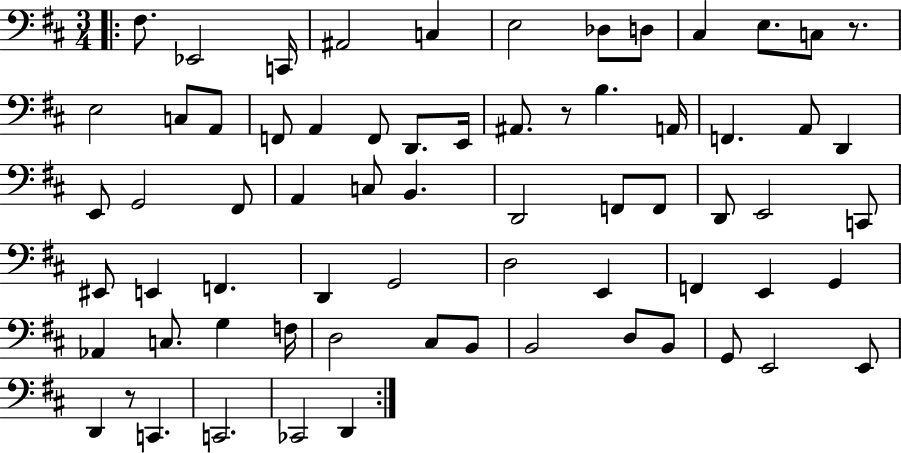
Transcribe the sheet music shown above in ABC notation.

X:1
T:
M:3/4
L:1/8
K:D clef=bass
|: F,3/2 _E,,4 =C,,/2 | ^A,,4 =C,2 | E,4 _D, =D, | C,2 E,3/2 =C, z3/2 |
E,4 =C, A,, | =F,, A,,2 =F,, D,,3/2 E,,/2 | ^A,,3/2 z B,3 =A,,/2 | =F,,3 A,, D,,2 |
E,, G,,4 F,, | A,,2 =C, B,,3 | D,,4 =F,, =F,, | D,, E,,4 =C,, |
^E,, =E,,2 =F,,3 | D,,2 G,,4 | D,4 E,,2 | =F,,2 E,,2 G,,2 |
_A,,2 =C,3/2 G,2 =F,/2 | D,4 C, B,, | B,,4 D, B,, | G,, E,,4 E,, |
D,,2 z =C,,3 | =C,,6 | _C,,4 D,,2 :|